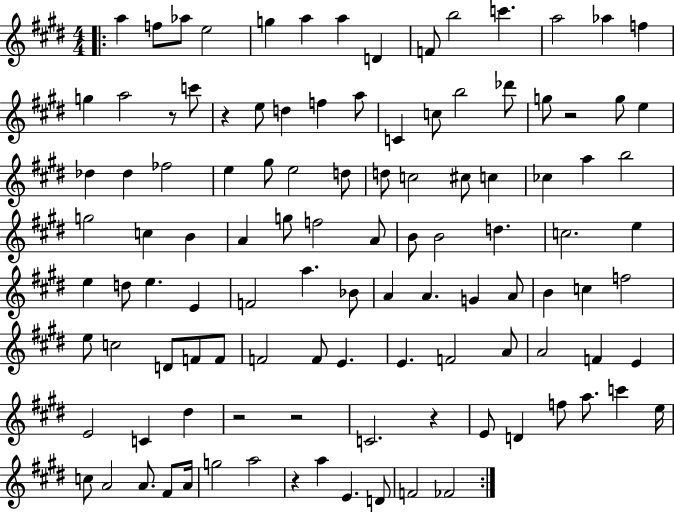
X:1
T:
M:4/4
L:1/8
K:E
|: a2 =f _a e4 | =g2 a2 a2 =D2 | =F b4 =c'3 | a4 _a2 =f2 |
=g2 a4 z =c' | z2 e =d2 =f2 a | =C2 =c b4 _d' | =g z4 =g e2 |
_d2 _d2 _f4 | e2 g e4 =d | =d =c4 ^c =c2 | _c2 a2 b4 |
=g4 =c2 B2 | A2 =g =f4 A | B B4 =d3 | =c6 e2 |
e2 =d e3 E2 | =F4 a3 _B | A2 A3 =G2 A | B2 =c2 =f4 |
e =c4 =D =F =F | =F4 =F E3 | E3 =F4 A | A4 =F2 E2 |
E4 =C2 d2 | z4 z4 | =C6 z2 | E =D2 =f a3/2 =c'2 e/2 |
=c A4 A3/2 F A/2 | =g4 a4 | z2 a2 E3 =D | =F4 _F4 :|